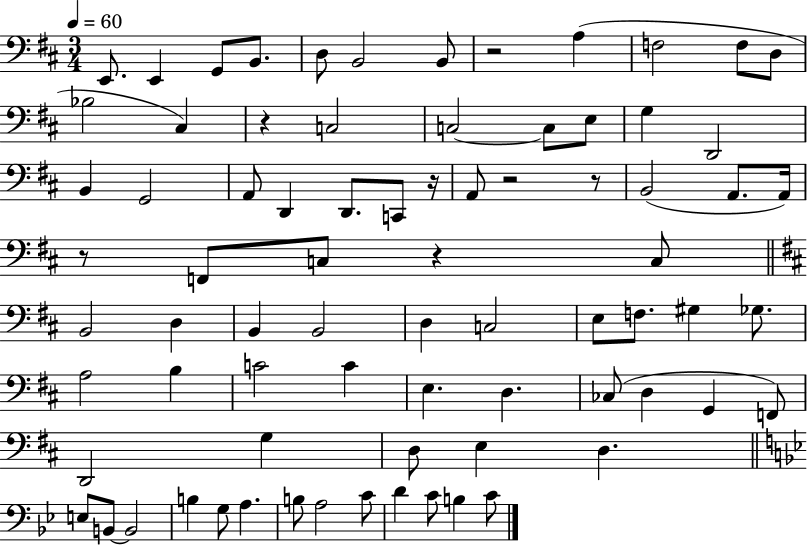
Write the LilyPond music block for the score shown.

{
  \clef bass
  \numericTimeSignature
  \time 3/4
  \key d \major
  \tempo 4 = 60
  e,8. e,4 g,8 b,8. | d8 b,2 b,8 | r2 a4( | f2 f8 d8 | \break bes2 cis4) | r4 c2 | c2~ c8 e8 | g4 d,2 | \break b,4 g,2 | a,8 d,4 d,8. c,8 r16 | a,8 r2 r8 | b,2( a,8. a,16) | \break r8 f,8 c8 r4 c8 | \bar "||" \break \key d \major b,2 d4 | b,4 b,2 | d4 c2 | e8 f8. gis4 ges8. | \break a2 b4 | c'2 c'4 | e4. d4. | ces8( d4 g,4 f,8) | \break d,2 g4 | d8 e4 d4. | \bar "||" \break \key bes \major e8 b,8~ b,2 | b4 g8 a4. | b8 a2 c'8 | d'4 c'8 b4 c'8 | \break \bar "|."
}